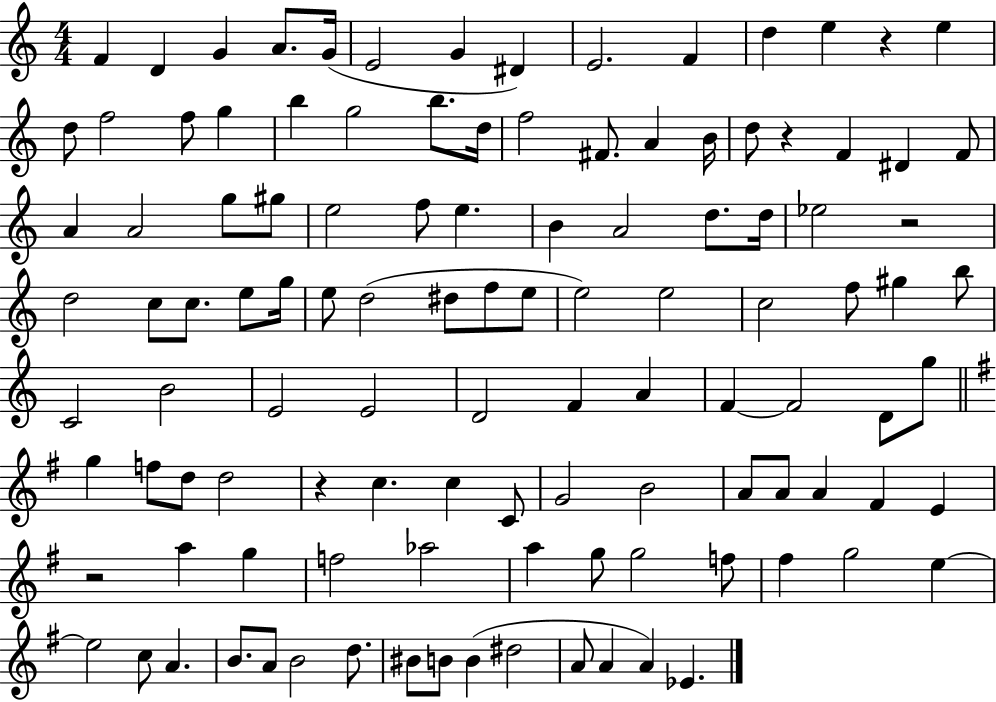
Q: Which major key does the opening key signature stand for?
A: C major